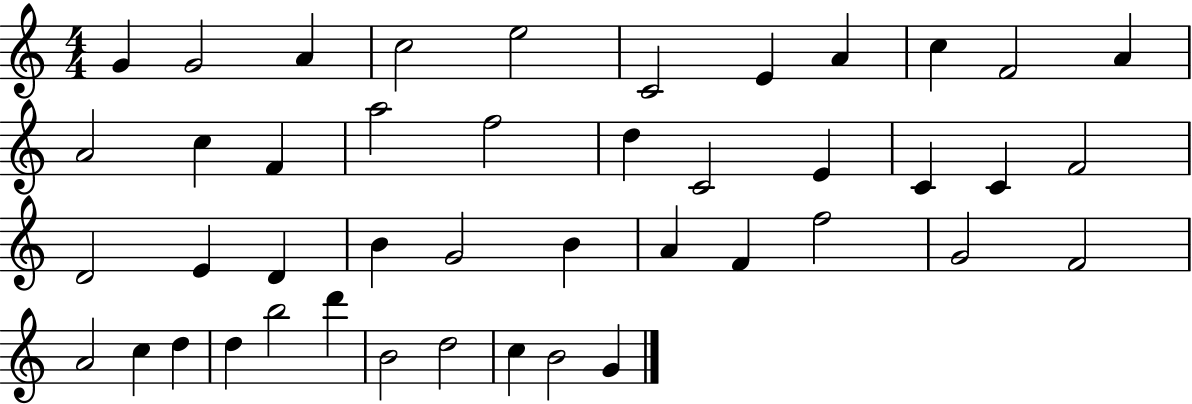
G4/q G4/h A4/q C5/h E5/h C4/h E4/q A4/q C5/q F4/h A4/q A4/h C5/q F4/q A5/h F5/h D5/q C4/h E4/q C4/q C4/q F4/h D4/h E4/q D4/q B4/q G4/h B4/q A4/q F4/q F5/h G4/h F4/h A4/h C5/q D5/q D5/q B5/h D6/q B4/h D5/h C5/q B4/h G4/q